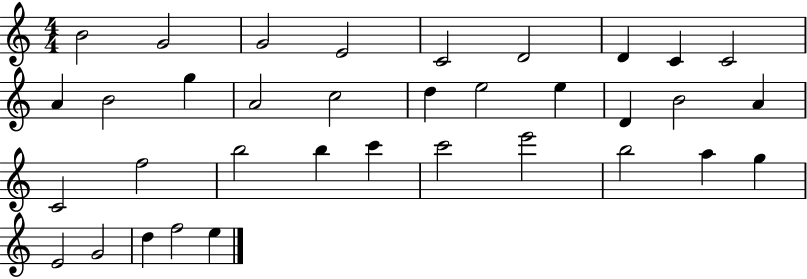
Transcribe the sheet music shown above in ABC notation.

X:1
T:
M:4/4
L:1/8
K:C
B4 G4 | G4 E4 | C4 D4 | D2 C2 C4 |
A2 B4 g2 | A4 c4 | d2 e4 e2 | D2 B4 A2 |
C4 f4 | b4 b2 c'2 | c'4 e'4 | b4 a2 g2 |
E4 G4 | d2 f4 e2 |]